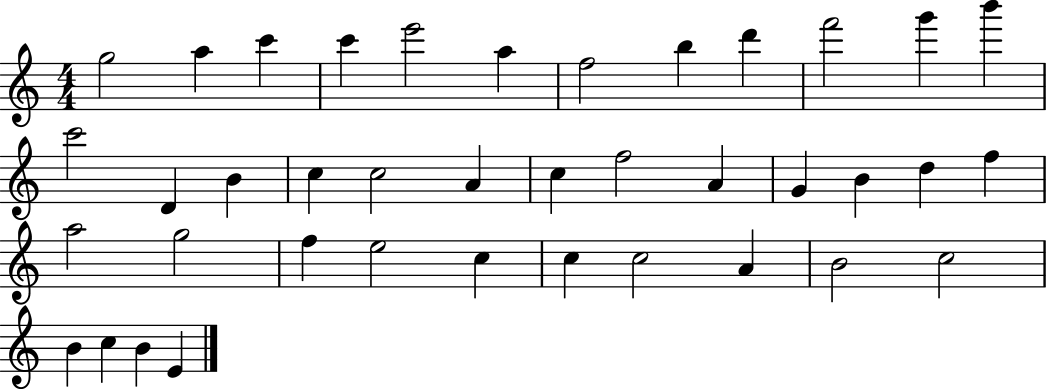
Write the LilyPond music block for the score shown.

{
  \clef treble
  \numericTimeSignature
  \time 4/4
  \key c \major
  g''2 a''4 c'''4 | c'''4 e'''2 a''4 | f''2 b''4 d'''4 | f'''2 g'''4 b'''4 | \break c'''2 d'4 b'4 | c''4 c''2 a'4 | c''4 f''2 a'4 | g'4 b'4 d''4 f''4 | \break a''2 g''2 | f''4 e''2 c''4 | c''4 c''2 a'4 | b'2 c''2 | \break b'4 c''4 b'4 e'4 | \bar "|."
}